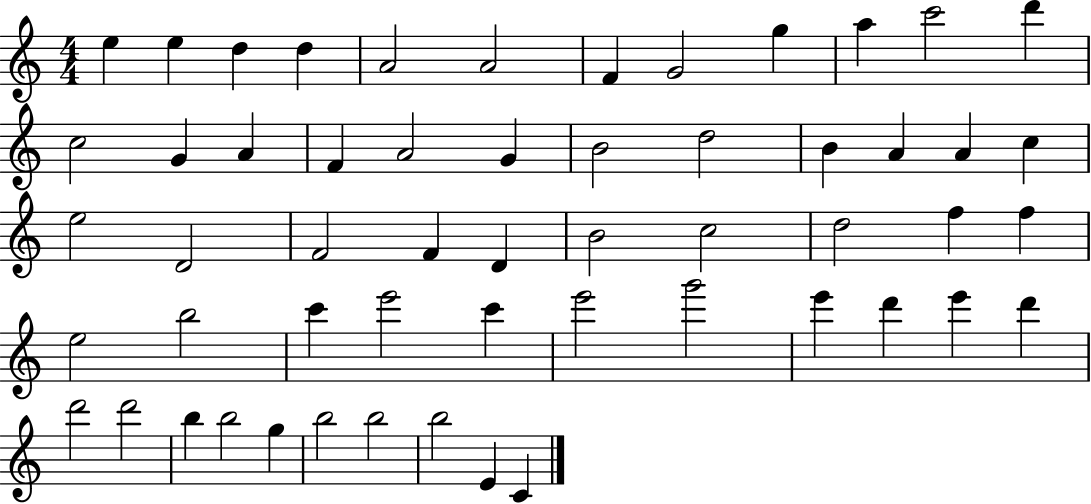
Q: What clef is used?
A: treble